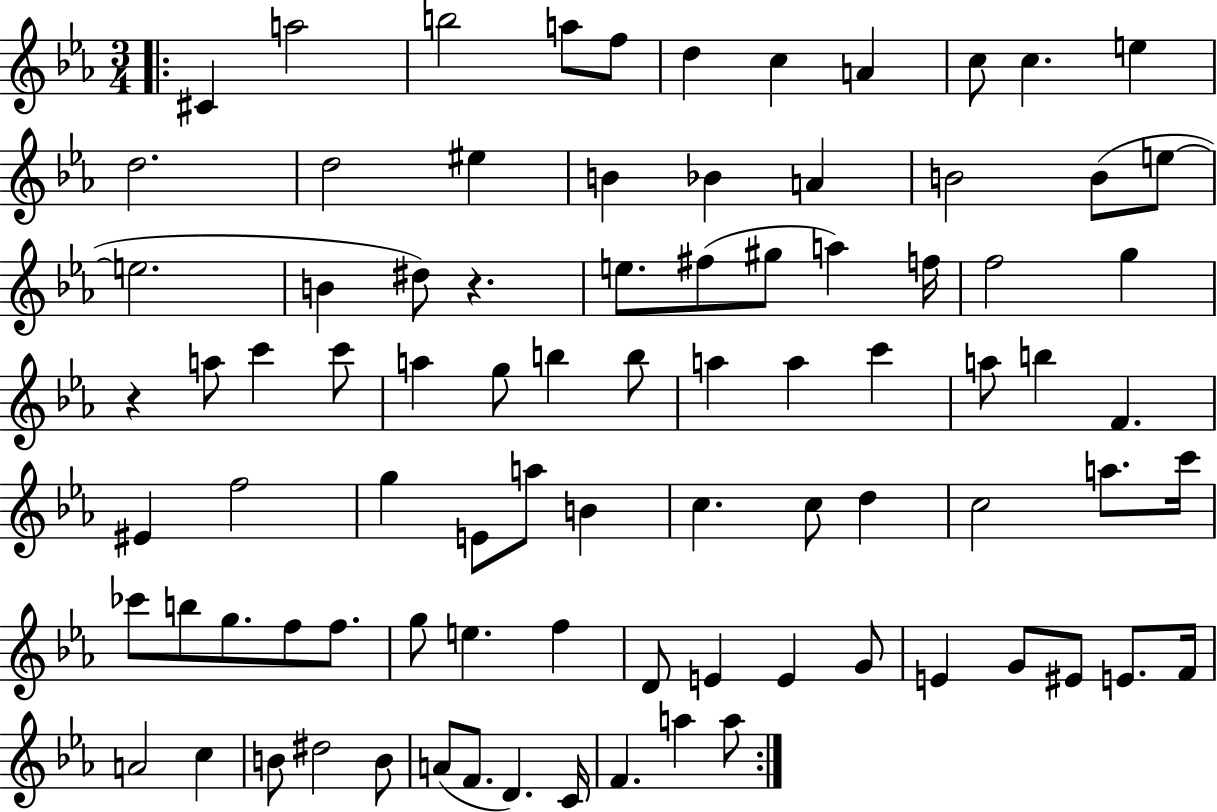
C#4/q A5/h B5/h A5/e F5/e D5/q C5/q A4/q C5/e C5/q. E5/q D5/h. D5/h E#5/q B4/q Bb4/q A4/q B4/h B4/e E5/e E5/h. B4/q D#5/e R/q. E5/e. F#5/e G#5/e A5/q F5/s F5/h G5/q R/q A5/e C6/q C6/e A5/q G5/e B5/q B5/e A5/q A5/q C6/q A5/e B5/q F4/q. E#4/q F5/h G5/q E4/e A5/e B4/q C5/q. C5/e D5/q C5/h A5/e. C6/s Cb6/e B5/e G5/e. F5/e F5/e. G5/e E5/q. F5/q D4/e E4/q E4/q G4/e E4/q G4/e E#4/e E4/e. F4/s A4/h C5/q B4/e D#5/h B4/e A4/e F4/e. D4/q. C4/s F4/q. A5/q A5/e